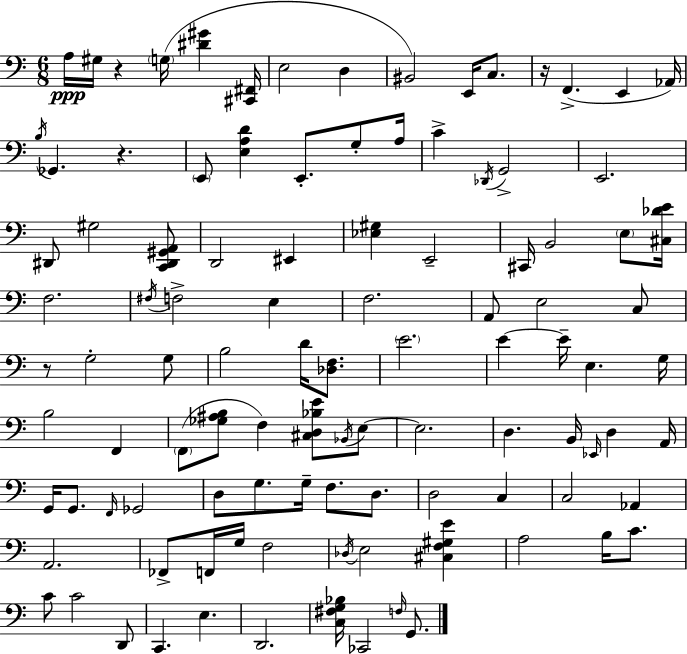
A3/s G#3/s R/q G3/s [D#4,G#4]/q [C#2,F#2]/s E3/h D3/q B#2/h E2/s C3/e. R/s F2/q. E2/q Ab2/s {B3/s} Gb2/q. R/q. E2/e [E3,A3,D4]/q E2/e. G3/e A3/s C4/q {Db2/s} G2/h E2/h. D#2/e G#3/h [C2,D#2,G#2,A2]/e D2/h E#2/q [Eb3,G#3]/q E2/h C#2/s B2/h E3/e [C#3,Db4,E4]/s F3/h. {F#3/s} F3/h E3/q F3/h. A2/e E3/h C3/e R/e G3/h G3/e B3/h D4/s [Db3,F3]/e. E4/h. E4/q E4/s E3/q. G3/s B3/h F2/q F2/e [Gb3,A#3,B3]/e F3/q [C#3,D3,Bb3,E4]/e {Bb2/s} E3/e E3/h. D3/q. B2/s {Eb2/s} D3/q A2/s G2/s G2/e. {F2/s} Gb2/h D3/e G3/e. G3/s F3/e. D3/e. D3/h C3/q C3/h Ab2/q A2/h. Fb2/e F2/s G3/s F3/h {Db3/s} E3/h [C#3,F3,G#3,E4]/q A3/h B3/s C4/e. C4/e C4/h D2/e C2/q. E3/q. D2/h. [C3,F#3,G3,Bb3]/s Cb2/h {F3/s} G2/e.